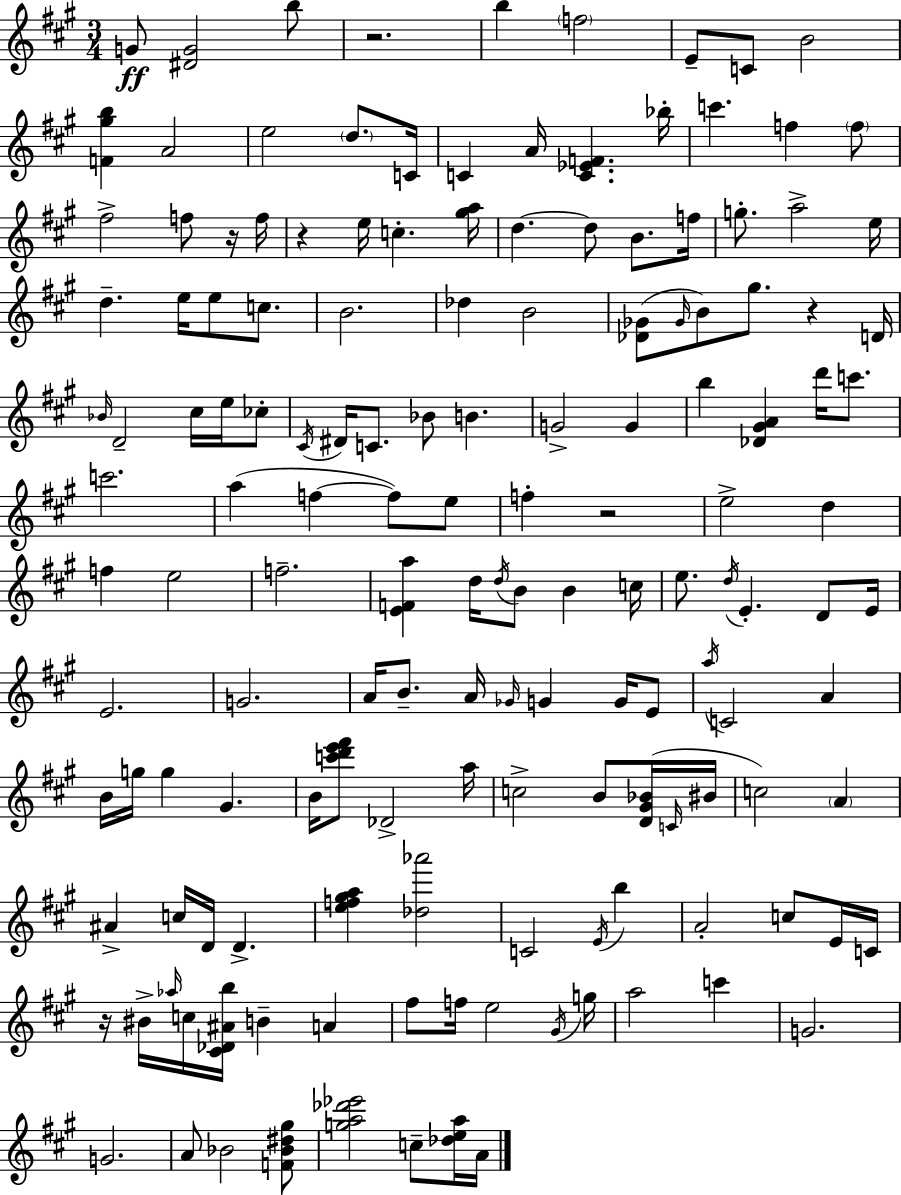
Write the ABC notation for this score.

X:1
T:
M:3/4
L:1/8
K:A
!ff!=G [^D=G]4 b | z6 | b2 =f4 | !tenuto!E =C B4 |
[=Fgb]2 A4 | e4 d3/2 =C/2 | =C2 A/2 [=C_E=F]3 ._b/2 | =c'3 =f2 =f |
!accent!f4 =f z/2 =f/2 | z2 e/2 .=c3 [ga]/2 | d3- d B3/2 =f/2 | .=g3/2 !accent!a4 e/2 |
!tenuto!d3 e/2 e =c3/2 | B6 | _d2 B4 | ([_D_G] {_G/2} B) ^g3/2 z2 =D/2 |
{_B/2} !tenuto!D4 c/2 e/2 ._c | {/C/2} ^D/2 =C3/2 _B =B3 | !accent!=G4 =G2 | b2 [_DGA]2 =d'/2 =c'3/2 |
=c'6 | (a2 =f2- =f) e | .=f2 z4 | !accent!e4 d2 |
=f2 e4 | !tenuto!=f6 | [E=Fa]2 d/2 {/d/2} B B2 =c/2 | e3/2 {/d/2} .E3 D E/2 |
E6 | =G6 | A/2 !tenuto!B3/2 A/2 {_G/2} =G2 =G/2 E | {/a/2} =C4 A2 |
B/2 =g/2 =g2 ^G3 | B/2 [=c'd'e'f'] !accent!_D4 a/2 | !accent!=c4 B ([DG_B]/2 {=C/2} ^B/2 | =c4) A2 |
!accent!^A2 =c/2 D/2 !accent!D3 | [e=fga]2 [_d_a']4 | =C4 {/E/2} b2 | .A4 =c E/2 =C/2 |
z/2 !accent!^B/2 {_a/2} =c/2 [^C_D^A=b]/2 !tenuto!=B2 =A2 | f =f/2 e4 {/G/2} =g/2 | a4 =c'2 | =G6 |
=G6 | A _B4 [=F_B^dg] | [=ga_d'_e']4 !tenuto!=c [_d=ea]/2 A/2 |]